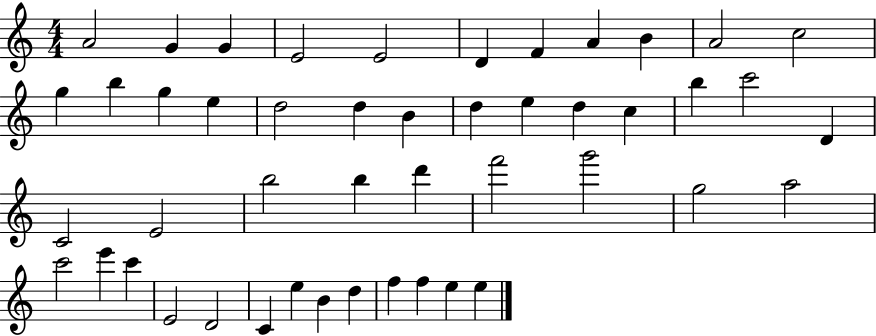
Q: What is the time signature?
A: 4/4